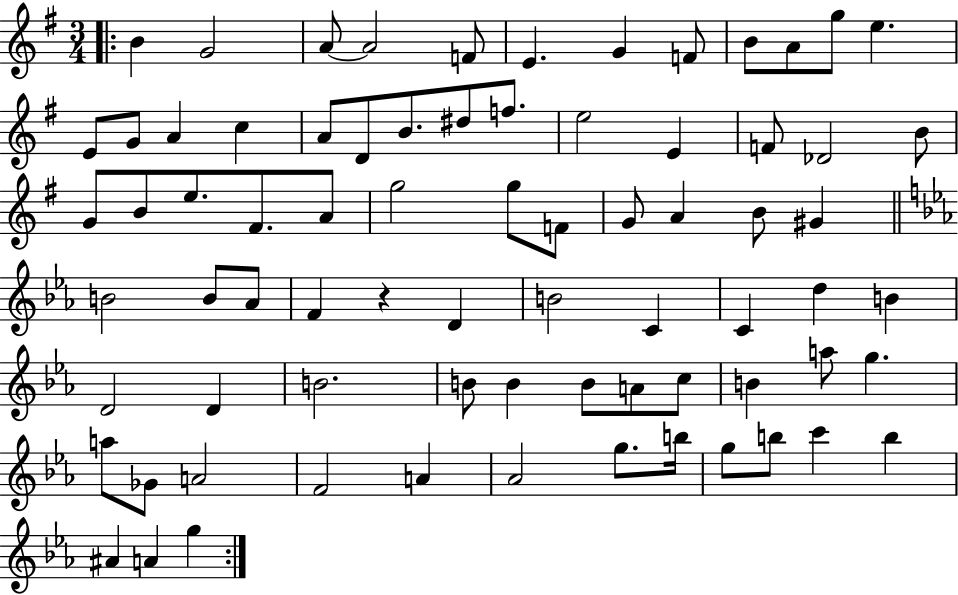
{
  \clef treble
  \numericTimeSignature
  \time 3/4
  \key g \major
  \repeat volta 2 { \bar ".|:" b'4 g'2 | a'8~ a'2 f'8 | e'4. g'4 f'8 | b'8 a'8 g''8 e''4. | \break e'8 g'8 a'4 c''4 | a'8 d'8 b'8. dis''8 f''8. | e''2 e'4 | f'8 des'2 b'8 | \break g'8 b'8 e''8. fis'8. a'8 | g''2 g''8 f'8 | g'8 a'4 b'8 gis'4 | \bar "||" \break \key c \minor b'2 b'8 aes'8 | f'4 r4 d'4 | b'2 c'4 | c'4 d''4 b'4 | \break d'2 d'4 | b'2. | b'8 b'4 b'8 a'8 c''8 | b'4 a''8 g''4. | \break a''8 ges'8 a'2 | f'2 a'4 | aes'2 g''8. b''16 | g''8 b''8 c'''4 b''4 | \break ais'4 a'4 g''4 | }
}